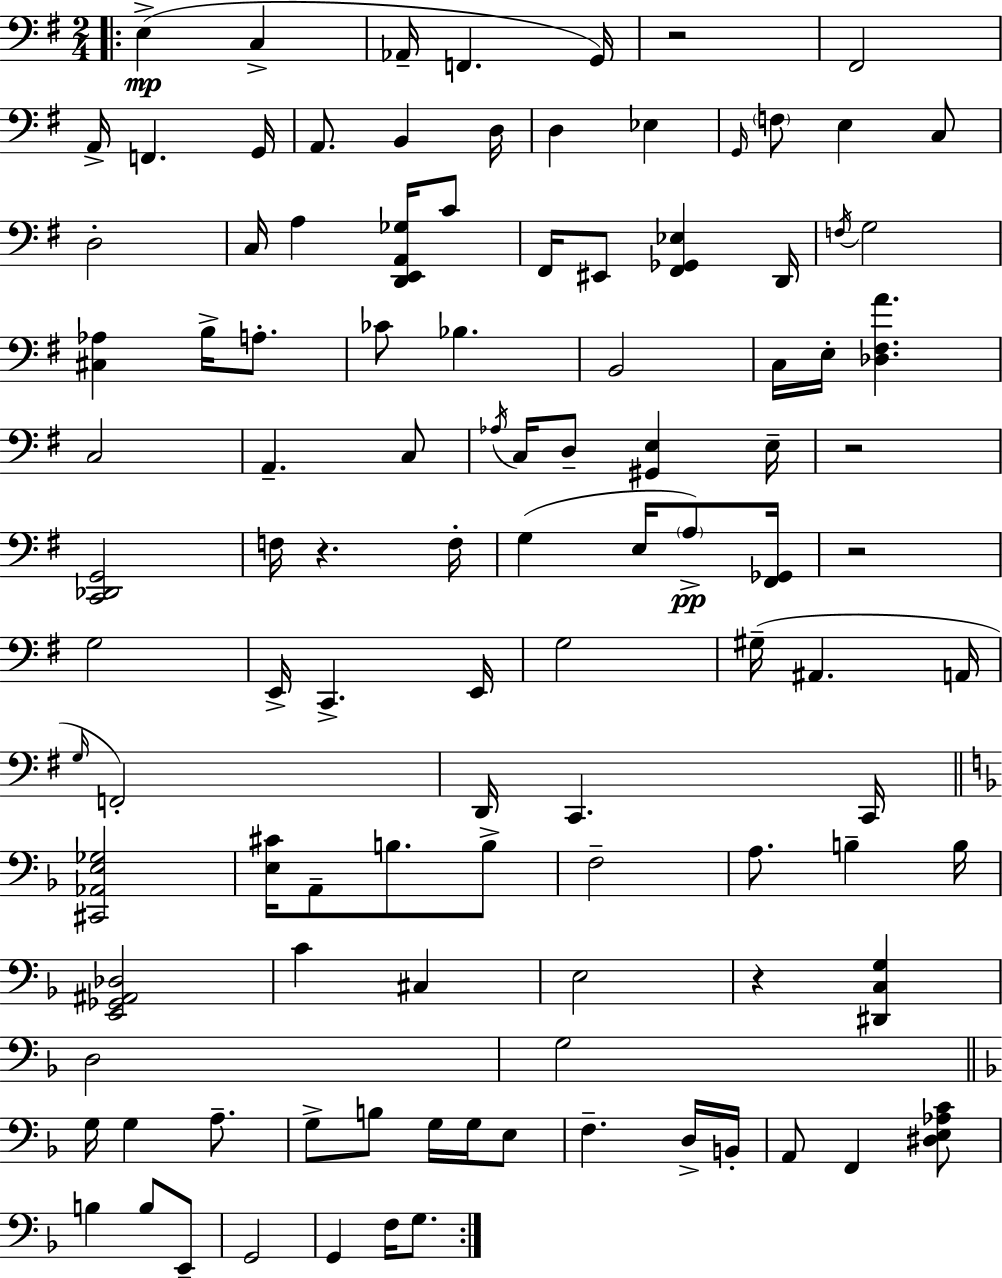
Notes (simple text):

E3/q C3/q Ab2/s F2/q. G2/s R/h F#2/h A2/s F2/q. G2/s A2/e. B2/q D3/s D3/q Eb3/q {G2/s} F3/e E3/q C3/e D3/h C3/s A3/q [D2,E2,A2,Gb3]/s C4/e F#2/s E#2/e [F#2,Gb2,Eb3]/q D2/s {F3/s} G3/h [C#3,Ab3]/q B3/s A3/e. Cb4/e Bb3/q. B2/h C3/s E3/s [Db3,F#3,A4]/q. C3/h A2/q. C3/e {Ab3/s} C3/s D3/e [G#2,E3]/q E3/s R/h [C2,Db2,G2]/h F3/s R/q. F3/s G3/q E3/s A3/e [F#2,Gb2]/s R/h G3/h E2/s C2/q. E2/s G3/h G#3/s A#2/q. A2/s {G3/s} F2/h D2/s C2/q. C2/s [C#2,Ab2,E3,Gb3]/h [E3,C#4]/s A2/e B3/e. B3/e F3/h A3/e. B3/q B3/s [E2,Gb2,A#2,Db3]/h C4/q C#3/q E3/h R/q [D#2,C3,G3]/q D3/h G3/h G3/s G3/q A3/e. G3/e B3/e G3/s G3/s E3/e F3/q. D3/s B2/s A2/e F2/q [D#3,E3,Ab3,C4]/e B3/q B3/e E2/e G2/h G2/q F3/s G3/e.